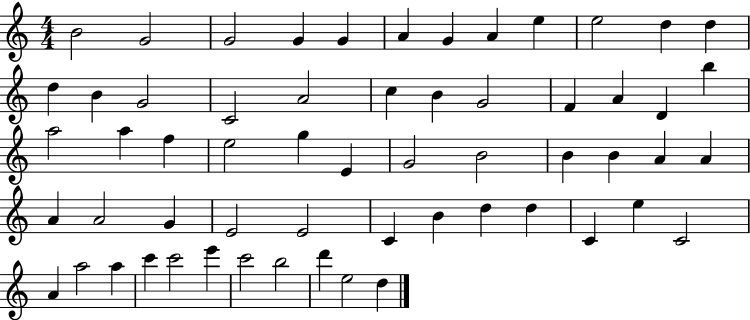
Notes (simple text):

B4/h G4/h G4/h G4/q G4/q A4/q G4/q A4/q E5/q E5/h D5/q D5/q D5/q B4/q G4/h C4/h A4/h C5/q B4/q G4/h F4/q A4/q D4/q B5/q A5/h A5/q F5/q E5/h G5/q E4/q G4/h B4/h B4/q B4/q A4/q A4/q A4/q A4/h G4/q E4/h E4/h C4/q B4/q D5/q D5/q C4/q E5/q C4/h A4/q A5/h A5/q C6/q C6/h E6/q C6/h B5/h D6/q E5/h D5/q